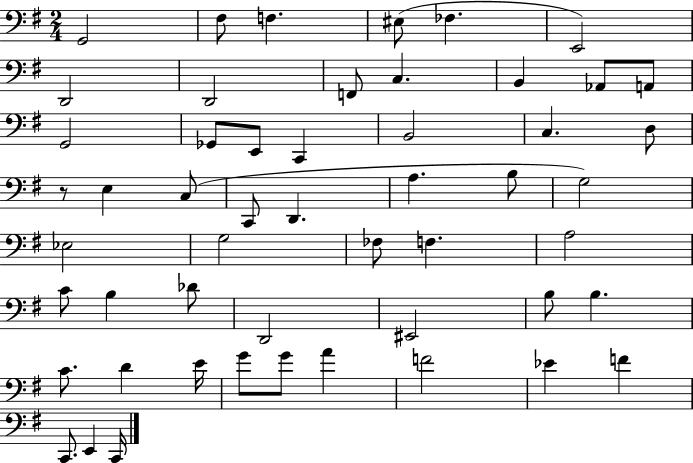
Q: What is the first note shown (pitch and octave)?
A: G2